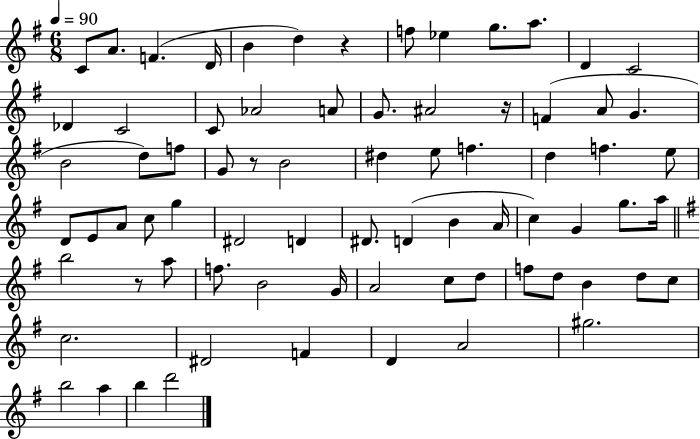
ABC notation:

X:1
T:
M:6/8
L:1/8
Q:1/4=90
K:G
C A3/2 (=F3 D/2 | B2 d2) z2 | =f _e2 g3/2 a3/2 | D2 C4 |
_D2 C4 | C _A4 =A | G3/2 ^A4 z/2 | (=F2 A G3 |
B4 d) =f | G z B4 | ^d2 e =f3 | d2 =f3 e |
D E A c g2 | ^D4 =D2 | ^D3/2 (=D2 B2 A/2 | c2) G2 g3/2 a/2 ||
K:Em
b4 z a | =f3/2 B4 G/2 | A4 c d | =f d B2 d c |
c6 | ^D4 =F2 | D2 A4 | ^g6 |
b4 a2 | b2 d'4 |]